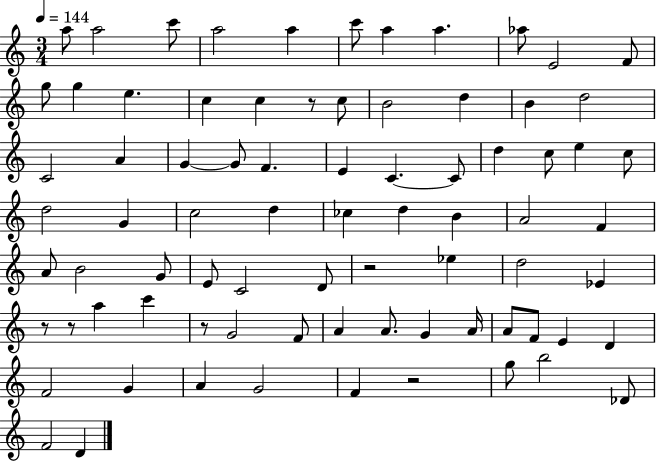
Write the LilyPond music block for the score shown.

{
  \clef treble
  \numericTimeSignature
  \time 3/4
  \key c \major
  \tempo 4 = 144
  a''8 a''2 c'''8 | a''2 a''4 | c'''8 a''4 a''4. | aes''8 e'2 f'8 | \break g''8 g''4 e''4. | c''4 c''4 r8 c''8 | b'2 d''4 | b'4 d''2 | \break c'2 a'4 | g'4~ g'8 f'4. | e'4 c'4.~ c'8 | d''4 c''8 e''4 c''8 | \break d''2 g'4 | c''2 d''4 | ces''4 d''4 b'4 | a'2 f'4 | \break a'8 b'2 g'8 | e'8 c'2 d'8 | r2 ees''4 | d''2 ees'4 | \break r8 r8 a''4 c'''4 | r8 g'2 f'8 | a'4 a'8. g'4 a'16 | a'8 f'8 e'4 d'4 | \break f'2 g'4 | a'4 g'2 | f'4 r2 | g''8 b''2 des'8 | \break f'2 d'4 | \bar "|."
}